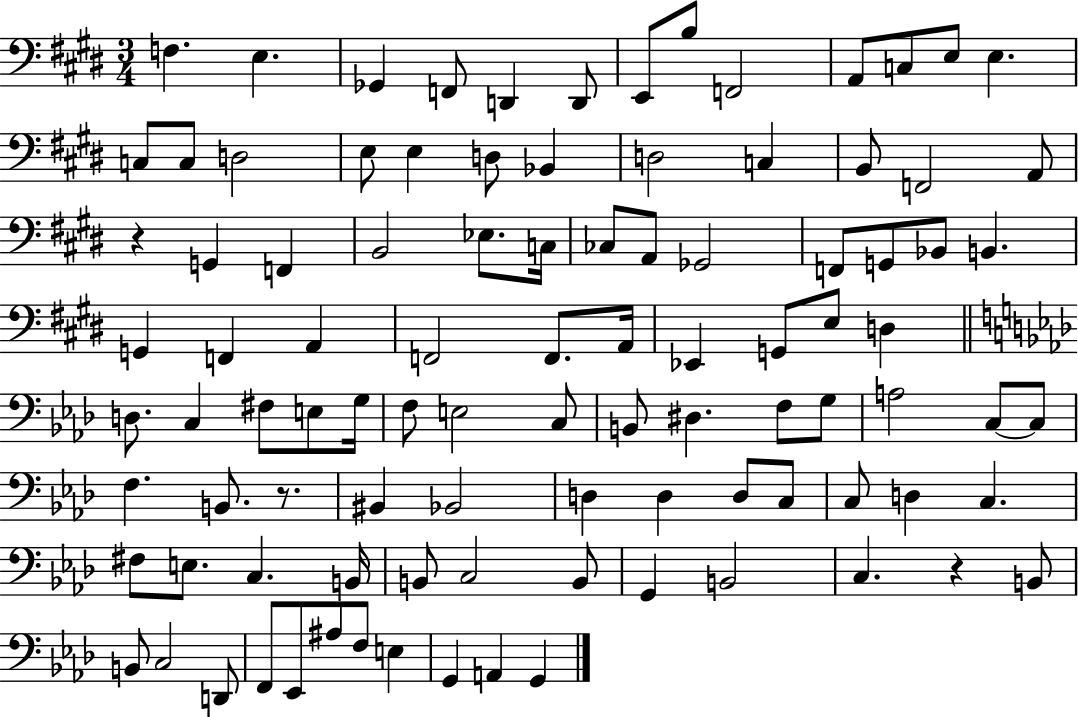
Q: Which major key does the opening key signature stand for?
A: E major